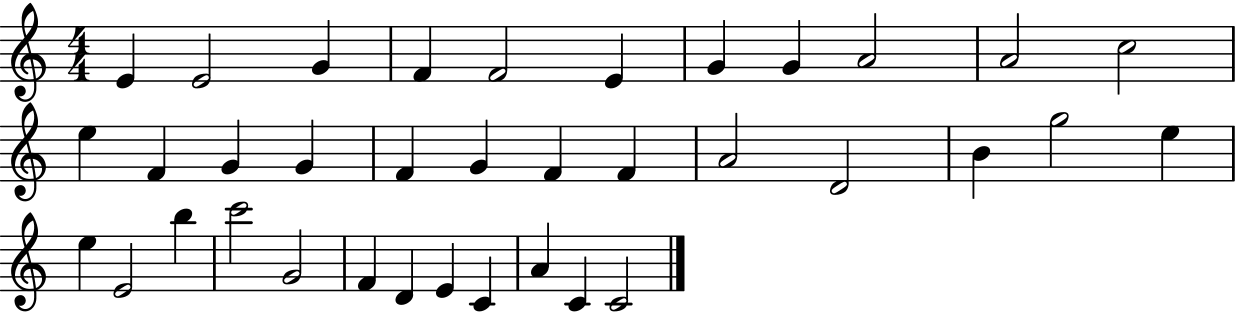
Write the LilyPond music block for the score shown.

{
  \clef treble
  \numericTimeSignature
  \time 4/4
  \key c \major
  e'4 e'2 g'4 | f'4 f'2 e'4 | g'4 g'4 a'2 | a'2 c''2 | \break e''4 f'4 g'4 g'4 | f'4 g'4 f'4 f'4 | a'2 d'2 | b'4 g''2 e''4 | \break e''4 e'2 b''4 | c'''2 g'2 | f'4 d'4 e'4 c'4 | a'4 c'4 c'2 | \break \bar "|."
}